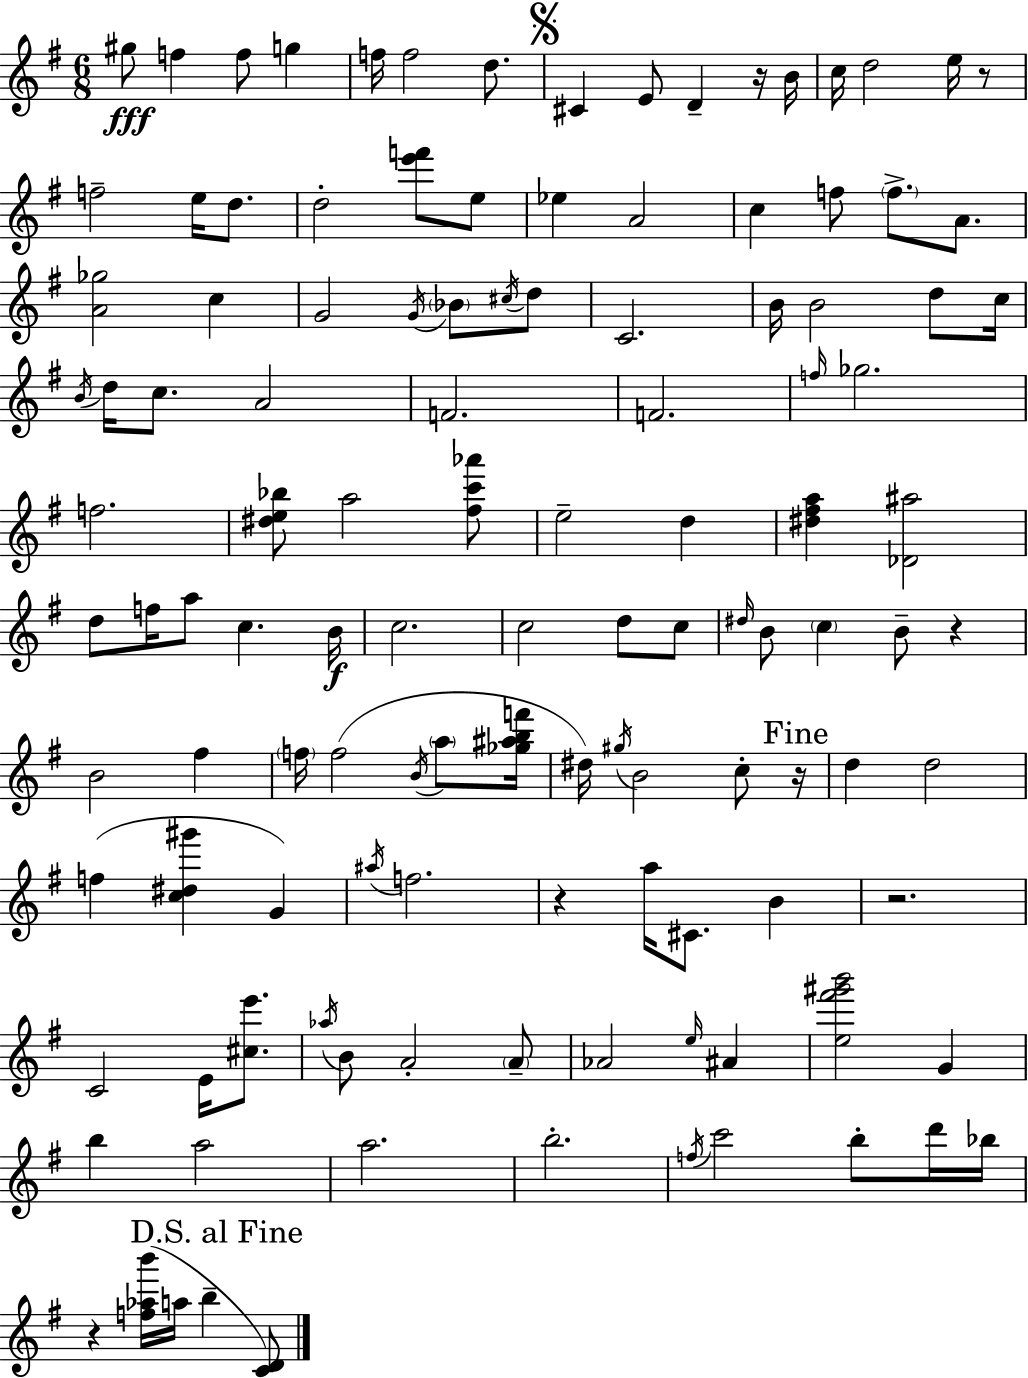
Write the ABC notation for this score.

X:1
T:
M:6/8
L:1/8
K:G
!fff!^g =f2 =f =g2 | =f/2 =f4 d3/2 !segno!| ^C2 E !tenuto!D2 z/2 B/2 | c/2 d4 e/2 z |
!tenuto!=f4 e/2 d3/2 | .d4 [e'=f'] e | _e2 A4 | c2 =f !accent!=f3/2 A3/2 |
[A_g]4 c2 | G4 {/G/2} _B {/^c/2} d | C6 | B/2 B4 d c/2 |
{/B/2} d/2 c3/2 A4 | =F6 | =F6 | {=f/2} _g6 |
=f6 | [^de_b] a4 [fc'_a'] | !tenuto!e4 d2 | [^dfa]2 [_D^a]4 |
d =f/2 a c3 !f!B/2 | c6 | c4 d c | {^d/2} B c2 !tenuto!B z2 |
B4 f2 | =f/2 (=f4 {/B/2} a [_g^ab=f']/2 | ^d/2) {/^g/2} B4 .c z/2 "^Fine"| d2 d4 |
(=f2 [c^d^g']2 =G2) | {/^a/2} =f6 | z2 a/2 ^C3/2 B2 | z6 |
C4 E/2 [^ce']3/2 | {/_a/2} B .=A4 !tenuto!=A | _A4 {e/2} ^A2 | [ef'^g'b']4 =G2 |
b2 a4 | a6 | .b6 | {/=f/2} c'4 .b d'/2 _b/2 |
z2 ([=f_ab']/2 =a/2 !tenuto!b2 [CD]) "^D.S. al Fine"|]